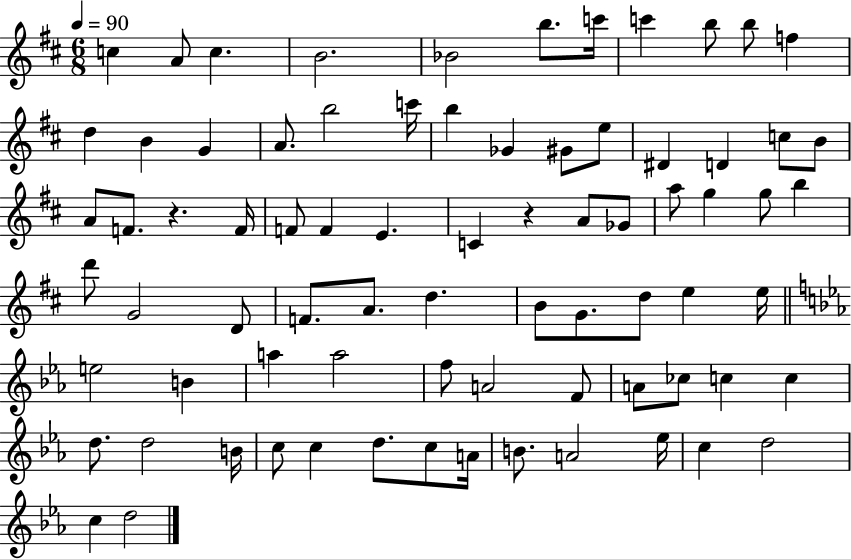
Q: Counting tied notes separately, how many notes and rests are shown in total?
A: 77